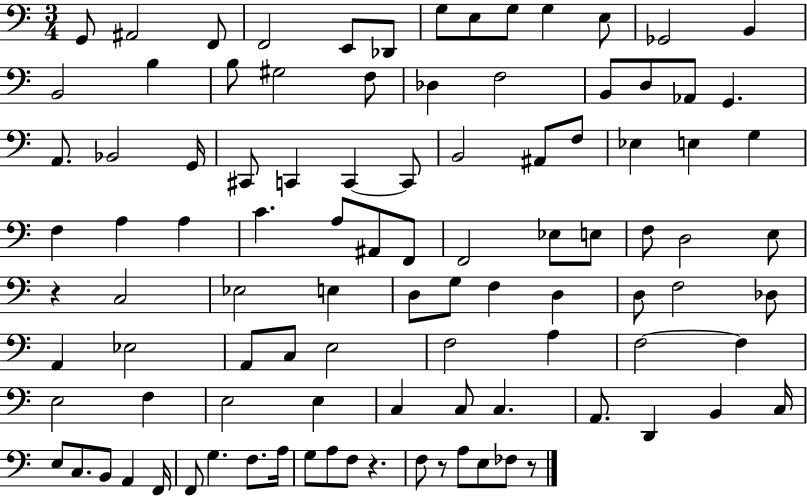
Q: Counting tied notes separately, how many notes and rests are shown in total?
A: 100